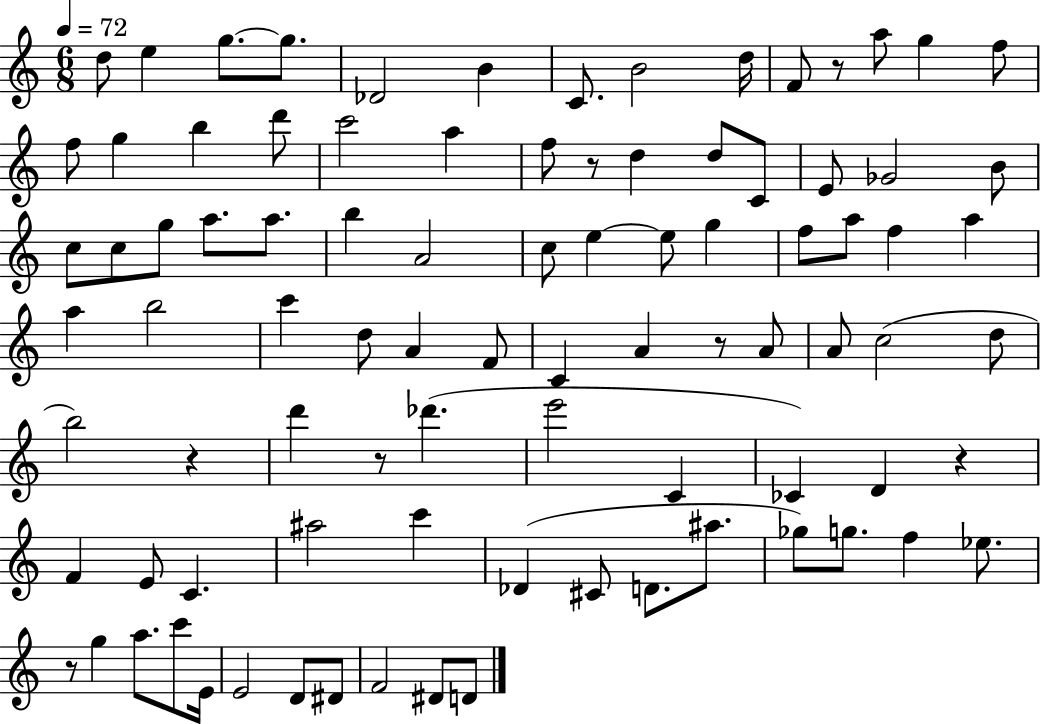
D5/e E5/q G5/e. G5/e. Db4/h B4/q C4/e. B4/h D5/s F4/e R/e A5/e G5/q F5/e F5/e G5/q B5/q D6/e C6/h A5/q F5/e R/e D5/q D5/e C4/e E4/e Gb4/h B4/e C5/e C5/e G5/e A5/e. A5/e. B5/q A4/h C5/e E5/q E5/e G5/q F5/e A5/e F5/q A5/q A5/q B5/h C6/q D5/e A4/q F4/e C4/q A4/q R/e A4/e A4/e C5/h D5/e B5/h R/q D6/q R/e Db6/q. E6/h C4/q Cb4/q D4/q R/q F4/q E4/e C4/q. A#5/h C6/q Db4/q C#4/e D4/e. A#5/e. Gb5/e G5/e. F5/q Eb5/e. R/e G5/q A5/e. C6/e E4/s E4/h D4/e D#4/e F4/h D#4/e D4/e